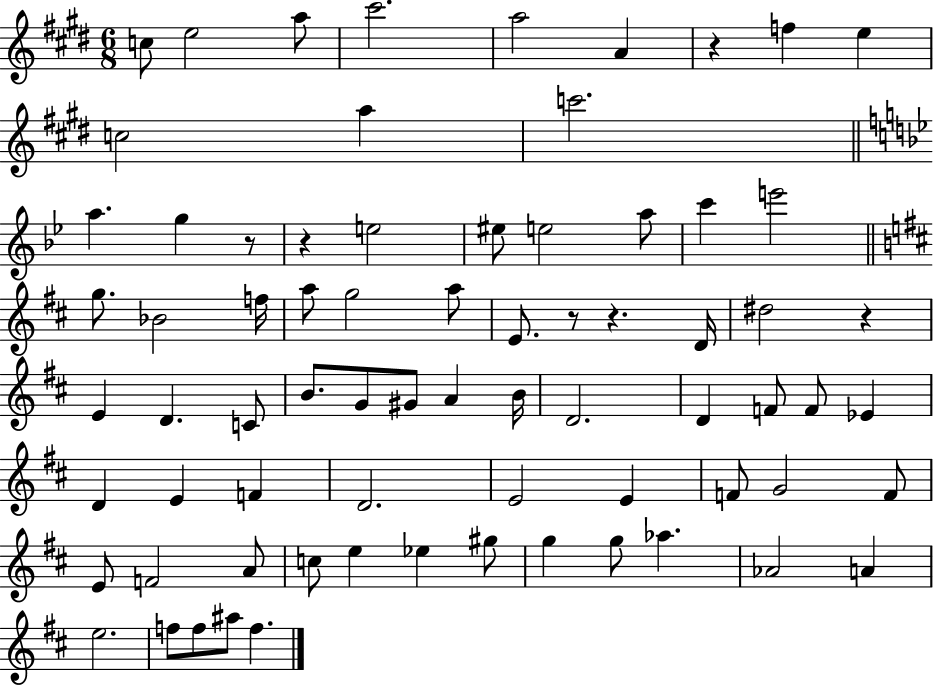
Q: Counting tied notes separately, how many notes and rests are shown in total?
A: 73